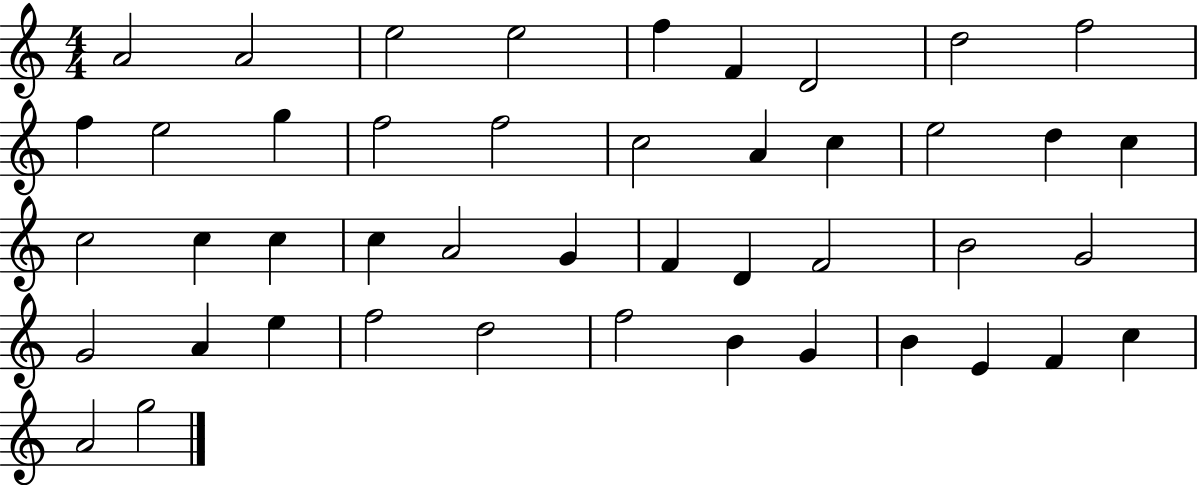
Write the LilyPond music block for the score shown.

{
  \clef treble
  \numericTimeSignature
  \time 4/4
  \key c \major
  a'2 a'2 | e''2 e''2 | f''4 f'4 d'2 | d''2 f''2 | \break f''4 e''2 g''4 | f''2 f''2 | c''2 a'4 c''4 | e''2 d''4 c''4 | \break c''2 c''4 c''4 | c''4 a'2 g'4 | f'4 d'4 f'2 | b'2 g'2 | \break g'2 a'4 e''4 | f''2 d''2 | f''2 b'4 g'4 | b'4 e'4 f'4 c''4 | \break a'2 g''2 | \bar "|."
}